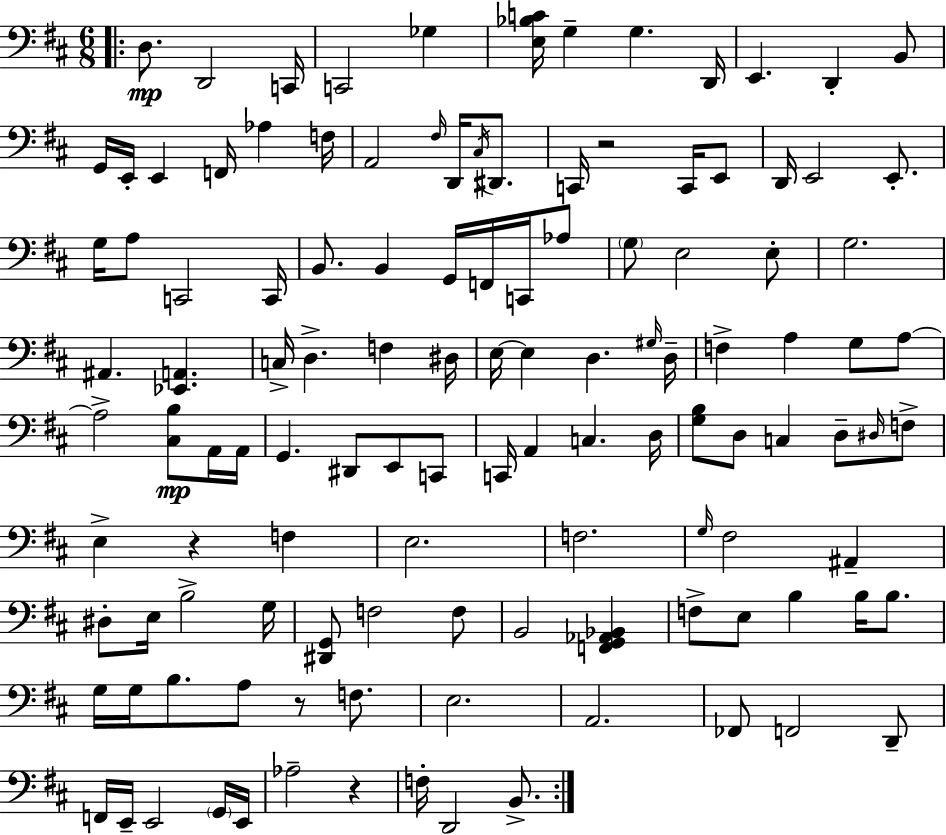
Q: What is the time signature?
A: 6/8